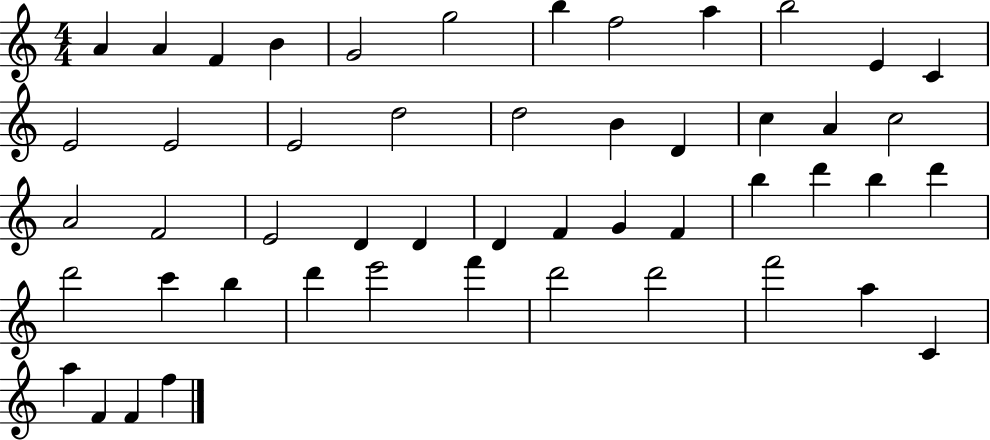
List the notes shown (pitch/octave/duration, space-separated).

A4/q A4/q F4/q B4/q G4/h G5/h B5/q F5/h A5/q B5/h E4/q C4/q E4/h E4/h E4/h D5/h D5/h B4/q D4/q C5/q A4/q C5/h A4/h F4/h E4/h D4/q D4/q D4/q F4/q G4/q F4/q B5/q D6/q B5/q D6/q D6/h C6/q B5/q D6/q E6/h F6/q D6/h D6/h F6/h A5/q C4/q A5/q F4/q F4/q F5/q